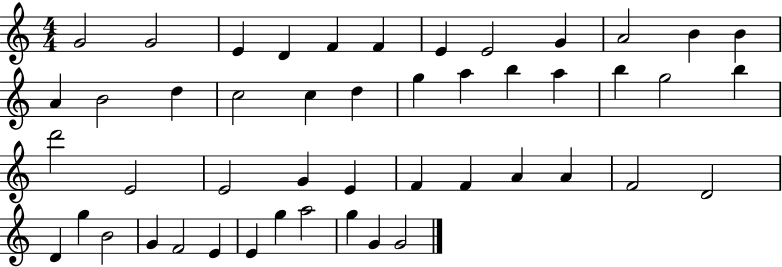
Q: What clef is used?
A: treble